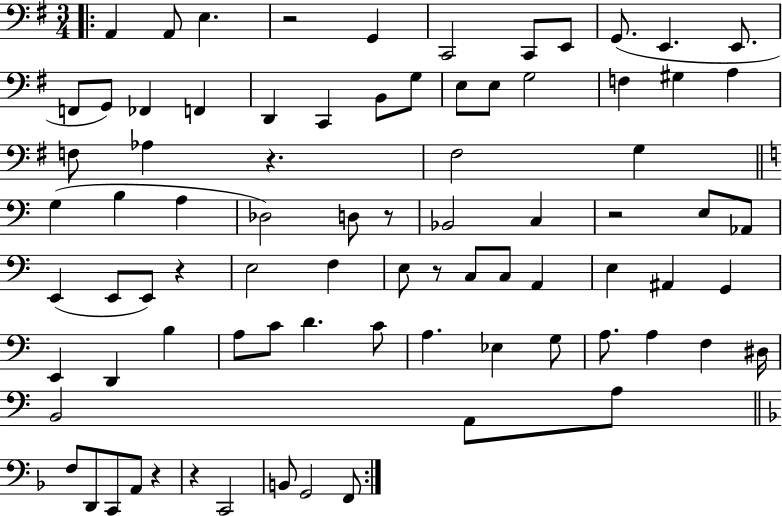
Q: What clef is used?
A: bass